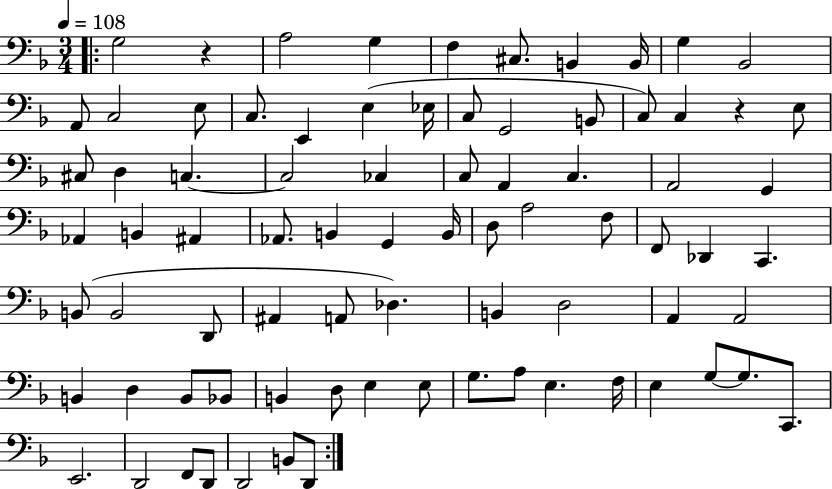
G3/h R/q A3/h G3/q F3/q C#3/e. B2/q B2/s G3/q Bb2/h A2/e C3/h E3/e C3/e. E2/q E3/q Eb3/s C3/e G2/h B2/e C3/e C3/q R/q E3/e C#3/e D3/q C3/q. C3/h Cb3/q C3/e A2/q C3/q. A2/h G2/q Ab2/q B2/q A#2/q Ab2/e. B2/q G2/q B2/s D3/e A3/h F3/e F2/e Db2/q C2/q. B2/e B2/h D2/e A#2/q A2/e Db3/q. B2/q D3/h A2/q A2/h B2/q D3/q B2/e Bb2/e B2/q D3/e E3/q E3/e G3/e. A3/e E3/q. F3/s E3/q G3/e G3/e. C2/e. E2/h. D2/h F2/e D2/e D2/h B2/e D2/e